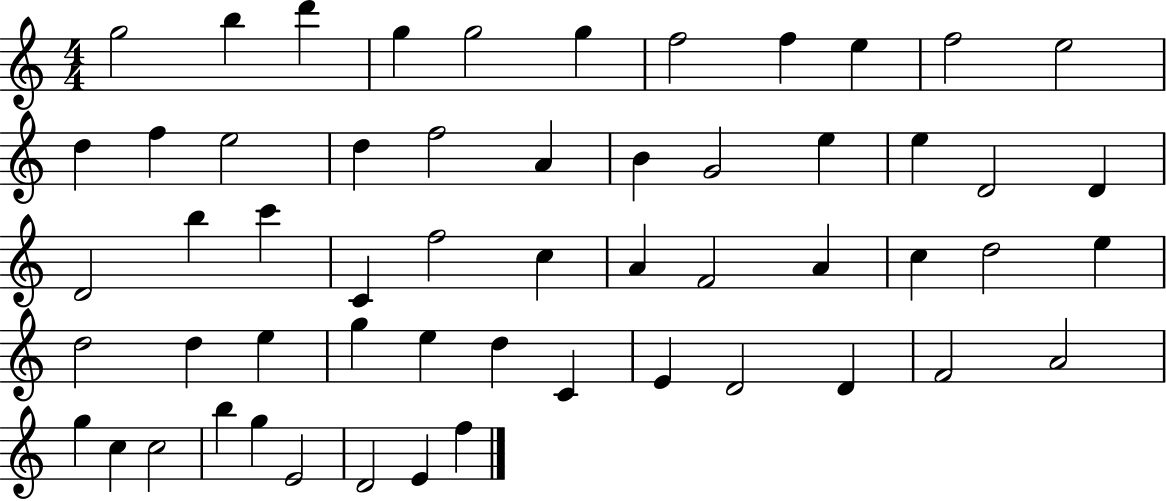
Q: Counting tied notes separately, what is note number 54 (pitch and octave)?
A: D4